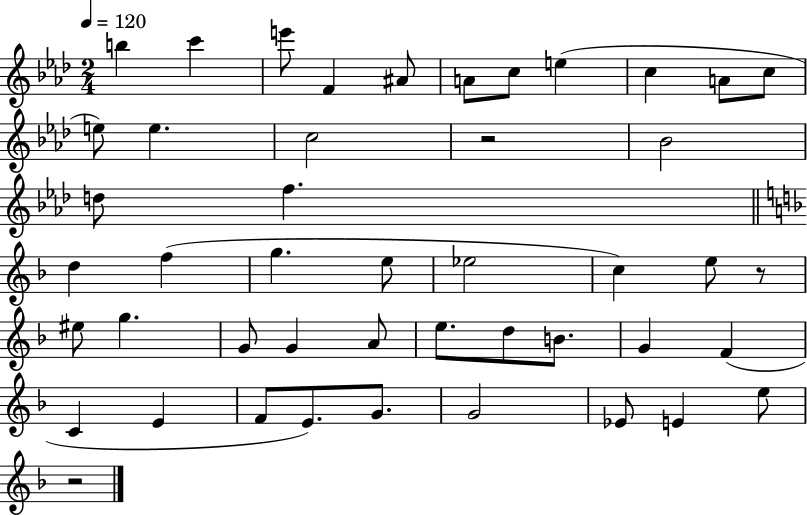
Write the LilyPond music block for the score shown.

{
  \clef treble
  \numericTimeSignature
  \time 2/4
  \key aes \major
  \tempo 4 = 120
  b''4 c'''4 | e'''8 f'4 ais'8 | a'8 c''8 e''4( | c''4 a'8 c''8 | \break e''8) e''4. | c''2 | r2 | bes'2 | \break d''8 f''4. | \bar "||" \break \key f \major d''4 f''4( | g''4. e''8 | ees''2 | c''4) e''8 r8 | \break eis''8 g''4. | g'8 g'4 a'8 | e''8. d''8 b'8. | g'4 f'4( | \break c'4 e'4 | f'8 e'8.) g'8. | g'2 | ees'8 e'4 e''8 | \break r2 | \bar "|."
}